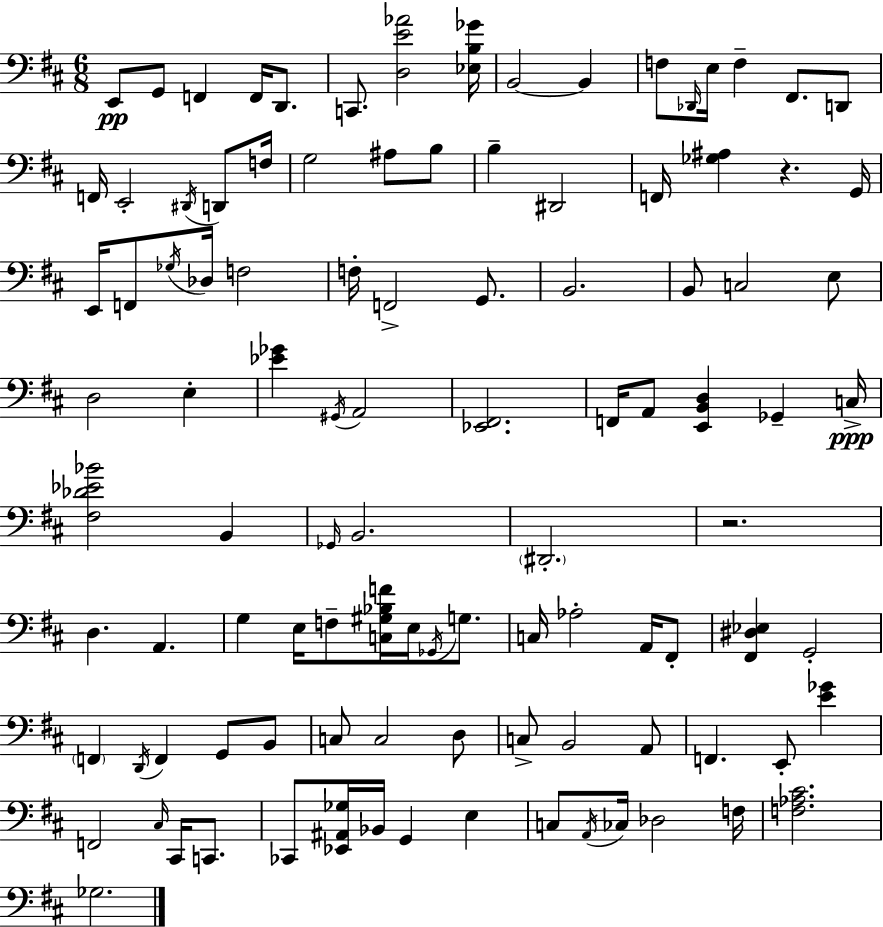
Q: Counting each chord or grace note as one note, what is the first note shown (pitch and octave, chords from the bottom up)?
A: E2